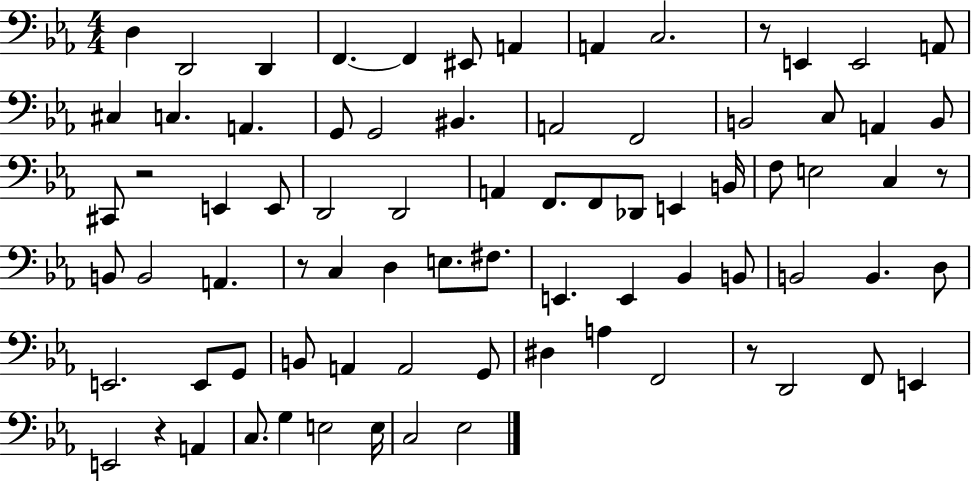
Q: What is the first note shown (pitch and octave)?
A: D3